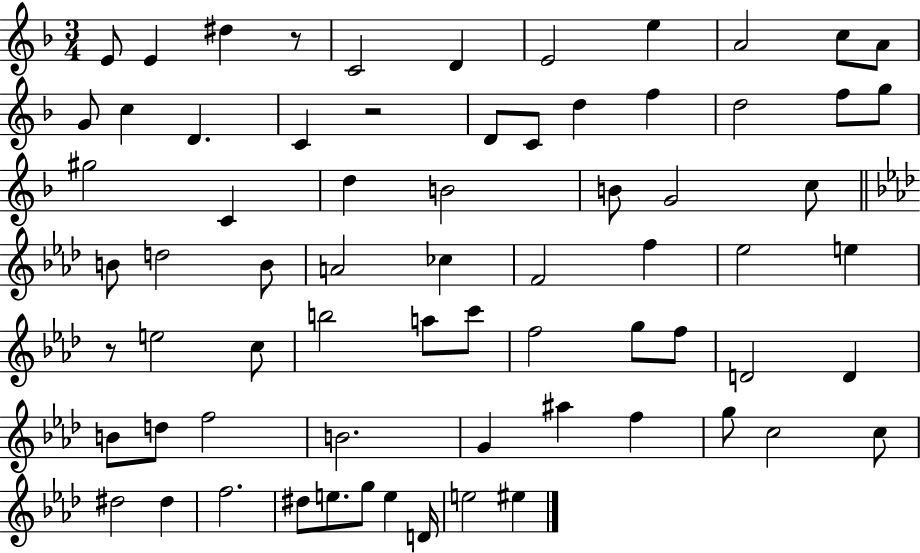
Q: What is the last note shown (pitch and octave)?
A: E#5